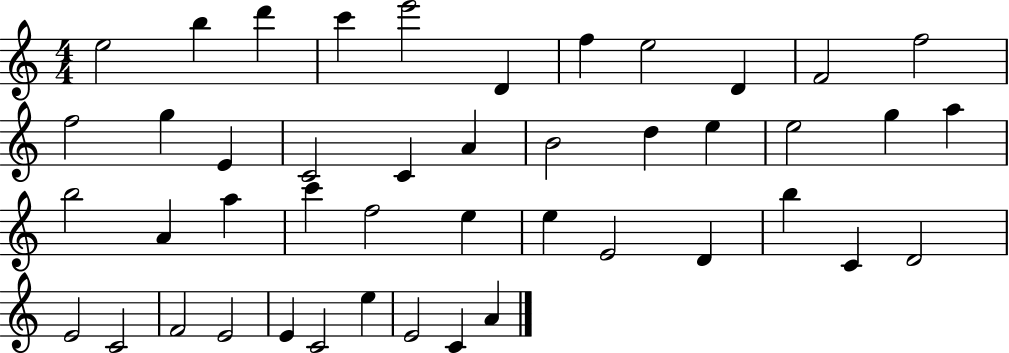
E5/h B5/q D6/q C6/q E6/h D4/q F5/q E5/h D4/q F4/h F5/h F5/h G5/q E4/q C4/h C4/q A4/q B4/h D5/q E5/q E5/h G5/q A5/q B5/h A4/q A5/q C6/q F5/h E5/q E5/q E4/h D4/q B5/q C4/q D4/h E4/h C4/h F4/h E4/h E4/q C4/h E5/q E4/h C4/q A4/q